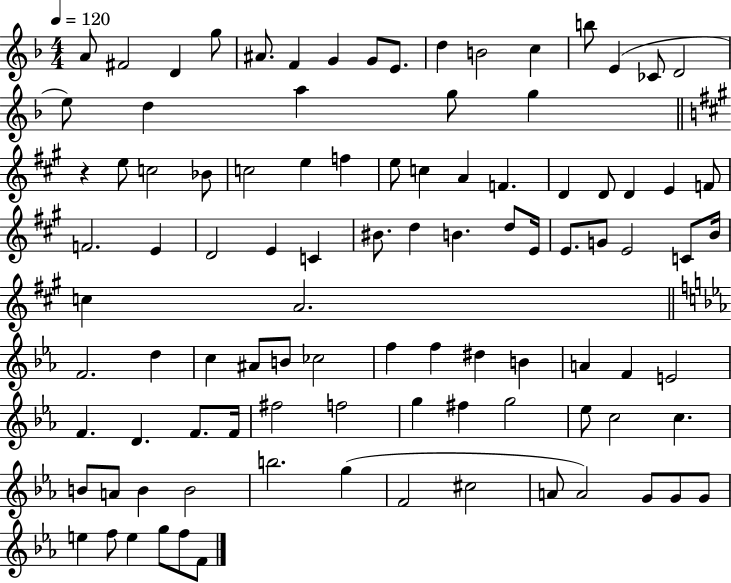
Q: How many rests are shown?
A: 1